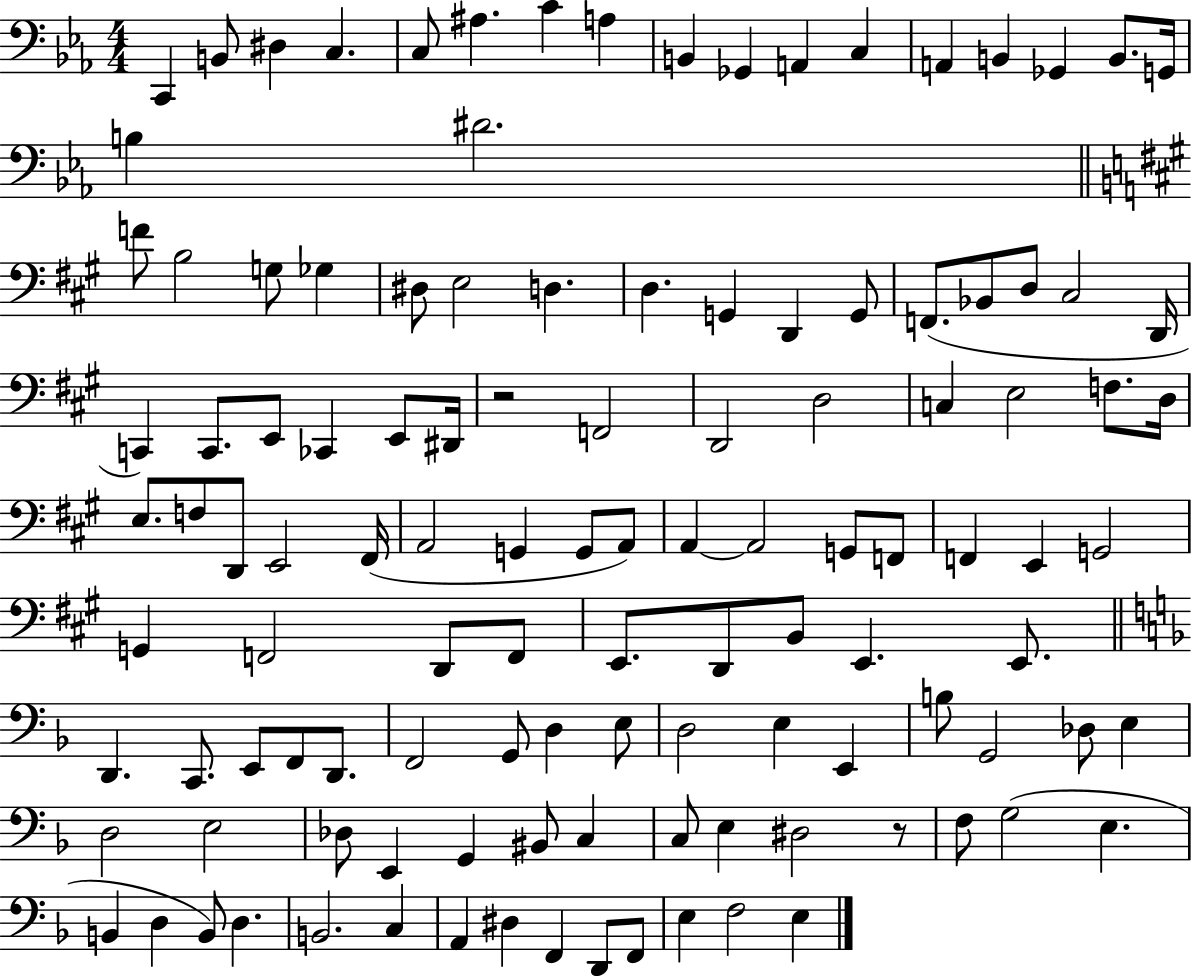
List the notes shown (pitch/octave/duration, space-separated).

C2/q B2/e D#3/q C3/q. C3/e A#3/q. C4/q A3/q B2/q Gb2/q A2/q C3/q A2/q B2/q Gb2/q B2/e. G2/s B3/q D#4/h. F4/e B3/h G3/e Gb3/q D#3/e E3/h D3/q. D3/q. G2/q D2/q G2/e F2/e. Bb2/e D3/e C#3/h D2/s C2/q C2/e. E2/e Cb2/q E2/e D#2/s R/h F2/h D2/h D3/h C3/q E3/h F3/e. D3/s E3/e. F3/e D2/e E2/h F#2/s A2/h G2/q G2/e A2/e A2/q A2/h G2/e F2/e F2/q E2/q G2/h G2/q F2/h D2/e F2/e E2/e. D2/e B2/e E2/q. E2/e. D2/q. C2/e. E2/e F2/e D2/e. F2/h G2/e D3/q E3/e D3/h E3/q E2/q B3/e G2/h Db3/e E3/q D3/h E3/h Db3/e E2/q G2/q B#2/e C3/q C3/e E3/q D#3/h R/e F3/e G3/h E3/q. B2/q D3/q B2/e D3/q. B2/h. C3/q A2/q D#3/q F2/q D2/e F2/e E3/q F3/h E3/q